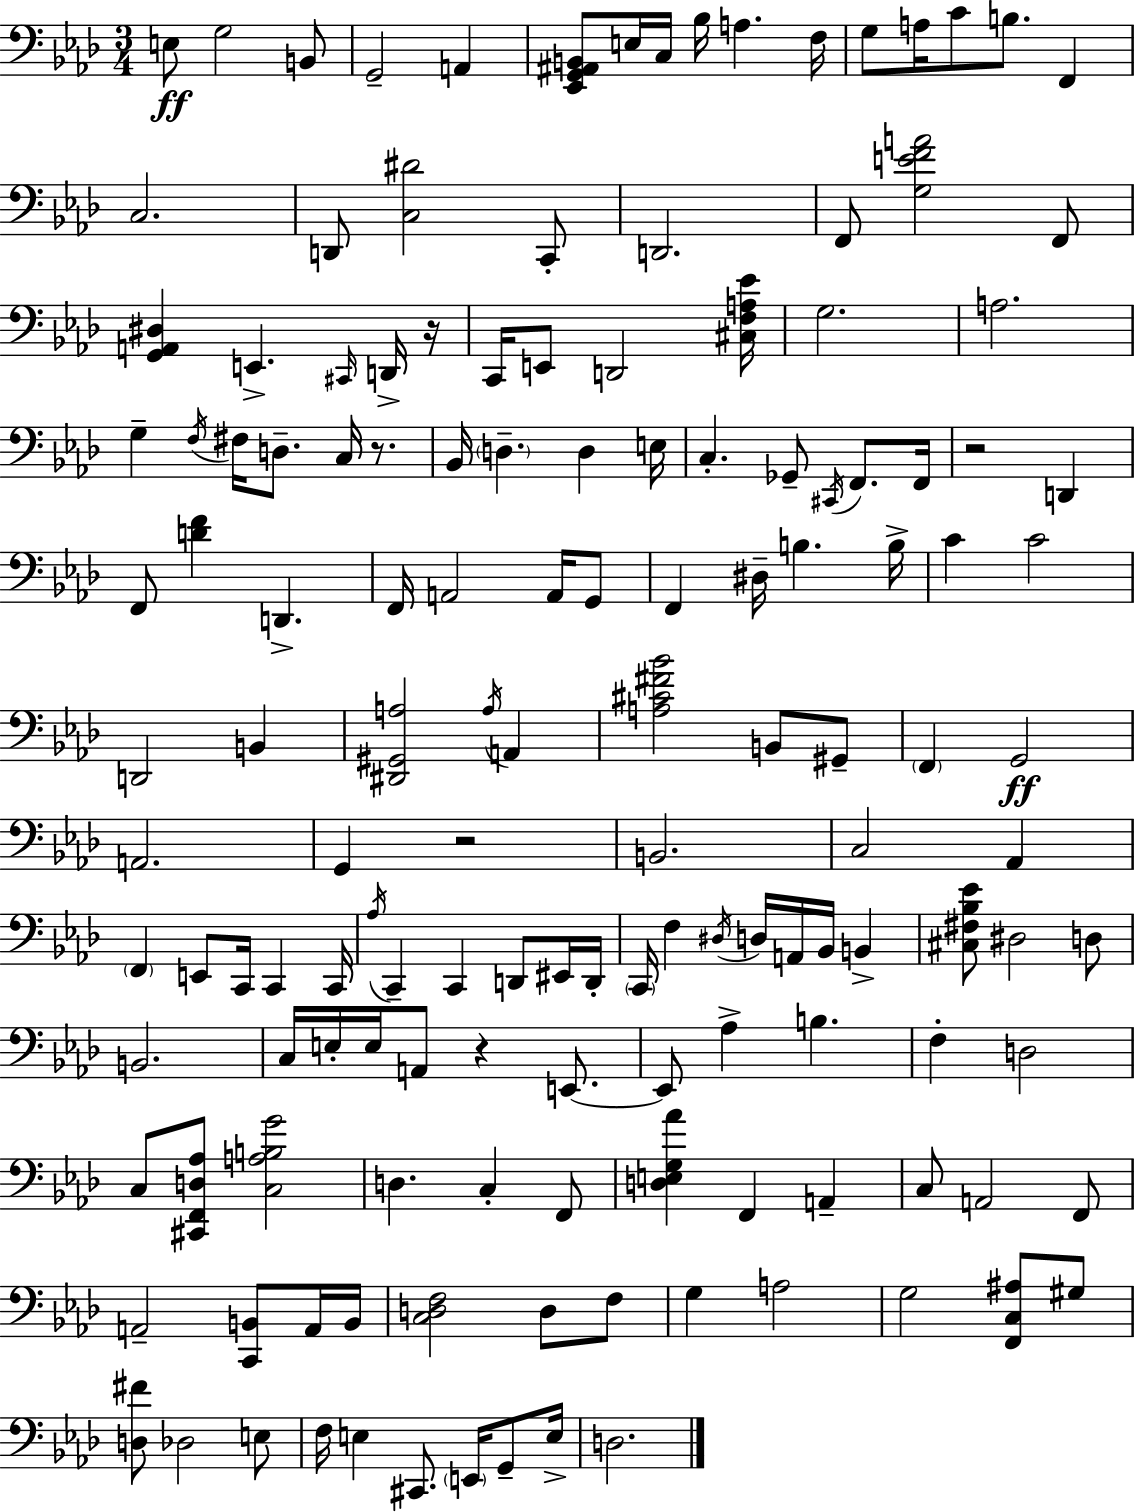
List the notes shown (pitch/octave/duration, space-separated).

E3/e G3/h B2/e G2/h A2/q [Eb2,G2,A#2,B2]/e E3/s C3/s Bb3/s A3/q. F3/s G3/e A3/s C4/e B3/e. F2/q C3/h. D2/e [C3,D#4]/h C2/e D2/h. F2/e [G3,E4,F4,A4]/h F2/e [G2,A2,D#3]/q E2/q. {C#2/s} D2/s R/s C2/s E2/e D2/h [C#3,F3,A3,Eb4]/s G3/h. A3/h. G3/q {F3/s} F#3/s D3/e. C3/s R/e. Bb2/s D3/q. D3/q E3/s C3/q. Gb2/e {C#2/s} F2/e. F2/s R/h D2/q F2/e [D4,F4]/q D2/q. F2/s A2/h A2/s G2/e F2/q D#3/s B3/q. B3/s C4/q C4/h D2/h B2/q [D#2,G#2,A3]/h {A3/s} A2/q [A3,C#4,F#4,Bb4]/h B2/e G#2/e F2/q G2/h A2/h. G2/q R/h B2/h. C3/h Ab2/q F2/q E2/e C2/s C2/q C2/s {Ab3/s} C2/q C2/q D2/e E#2/s D2/s C2/s F3/q {D#3/s} D3/s A2/s Bb2/s B2/q [C#3,F#3,Bb3,Eb4]/e D#3/h D3/e B2/h. C3/s E3/s E3/s A2/e R/q E2/e. E2/e Ab3/q B3/q. F3/q D3/h C3/e [C#2,F2,D3,Ab3]/e [C3,A3,B3,G4]/h D3/q. C3/q F2/e [D3,E3,G3,Ab4]/q F2/q A2/q C3/e A2/h F2/e A2/h [C2,B2]/e A2/s B2/s [C3,D3,F3]/h D3/e F3/e G3/q A3/h G3/h [F2,C3,A#3]/e G#3/e [D3,F#4]/e Db3/h E3/e F3/s E3/q C#2/e. E2/s G2/e E3/s D3/h.